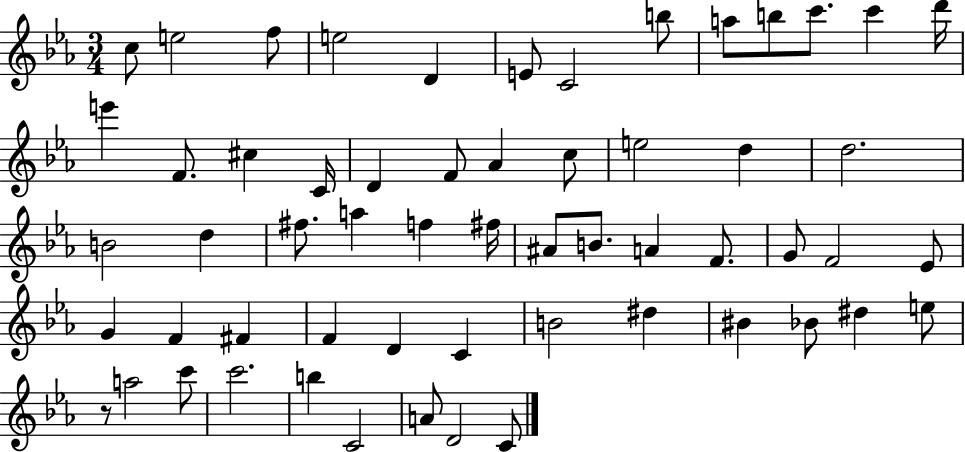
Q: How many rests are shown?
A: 1